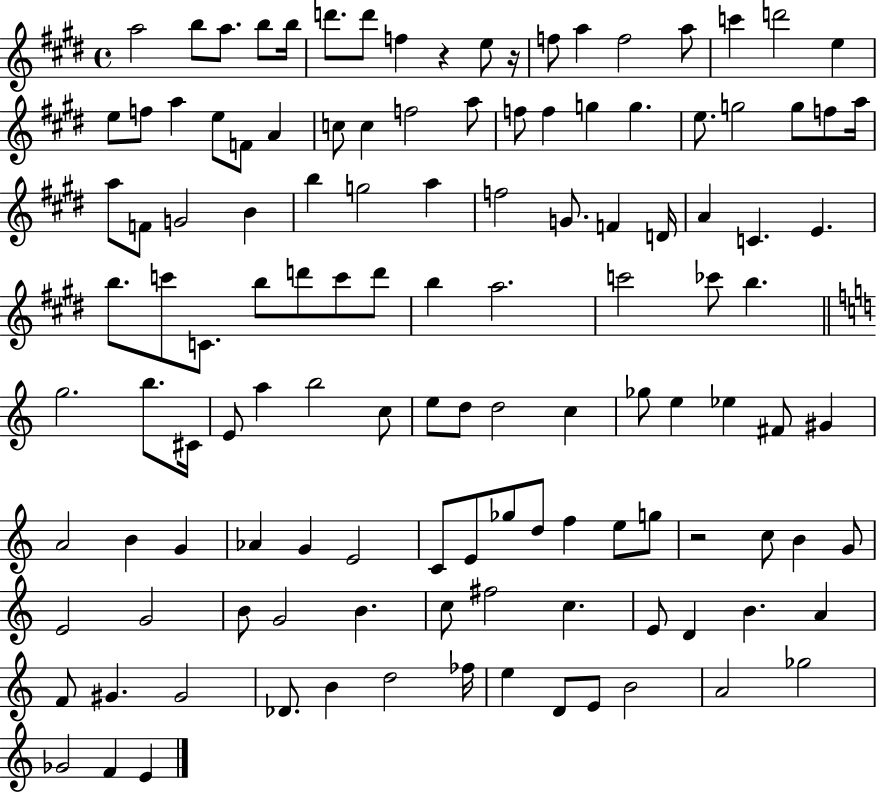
A5/h B5/e A5/e. B5/e B5/s D6/e. D6/e F5/q R/q E5/e R/s F5/e A5/q F5/h A5/e C6/q D6/h E5/q E5/e F5/e A5/q E5/e F4/e A4/q C5/e C5/q F5/h A5/e F5/e F5/q G5/q G5/q. E5/e. G5/h G5/e F5/e A5/s A5/e F4/e G4/h B4/q B5/q G5/h A5/q F5/h G4/e. F4/q D4/s A4/q C4/q. E4/q. B5/e. C6/e C4/e. B5/e D6/e C6/e D6/e B5/q A5/h. C6/h Cb6/e B5/q. G5/h. B5/e. C#4/s E4/e A5/q B5/h C5/e E5/e D5/e D5/h C5/q Gb5/e E5/q Eb5/q F#4/e G#4/q A4/h B4/q G4/q Ab4/q G4/q E4/h C4/e E4/e Gb5/e D5/e F5/q E5/e G5/e R/h C5/e B4/q G4/e E4/h G4/h B4/e G4/h B4/q. C5/e F#5/h C5/q. E4/e D4/q B4/q. A4/q F4/e G#4/q. G#4/h Db4/e. B4/q D5/h Fb5/s E5/q D4/e E4/e B4/h A4/h Gb5/h Gb4/h F4/q E4/q